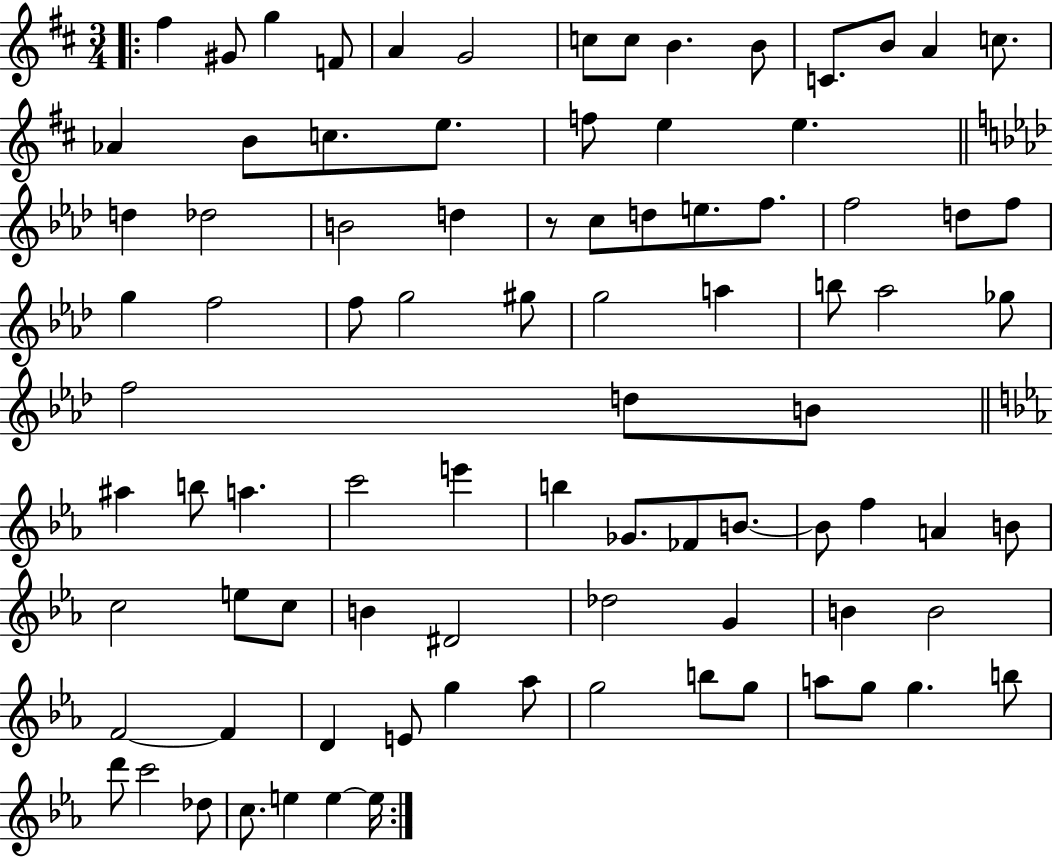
{
  \clef treble
  \numericTimeSignature
  \time 3/4
  \key d \major
  \repeat volta 2 { \bar ".|:" fis''4 gis'8 g''4 f'8 | a'4 g'2 | c''8 c''8 b'4. b'8 | c'8. b'8 a'4 c''8. | \break aes'4 b'8 c''8. e''8. | f''8 e''4 e''4. | \bar "||" \break \key f \minor d''4 des''2 | b'2 d''4 | r8 c''8 d''8 e''8. f''8. | f''2 d''8 f''8 | \break g''4 f''2 | f''8 g''2 gis''8 | g''2 a''4 | b''8 aes''2 ges''8 | \break f''2 d''8 b'8 | \bar "||" \break \key c \minor ais''4 b''8 a''4. | c'''2 e'''4 | b''4 ges'8. fes'8 b'8.~ | b'8 f''4 a'4 b'8 | \break c''2 e''8 c''8 | b'4 dis'2 | des''2 g'4 | b'4 b'2 | \break f'2~ f'4 | d'4 e'8 g''4 aes''8 | g''2 b''8 g''8 | a''8 g''8 g''4. b''8 | \break d'''8 c'''2 des''8 | c''8. e''4 e''4~ e''16 | }
}